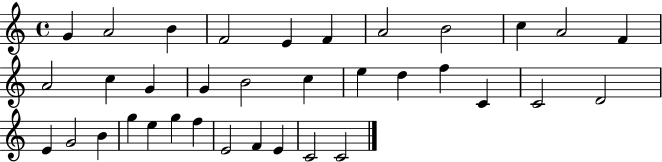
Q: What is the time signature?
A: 4/4